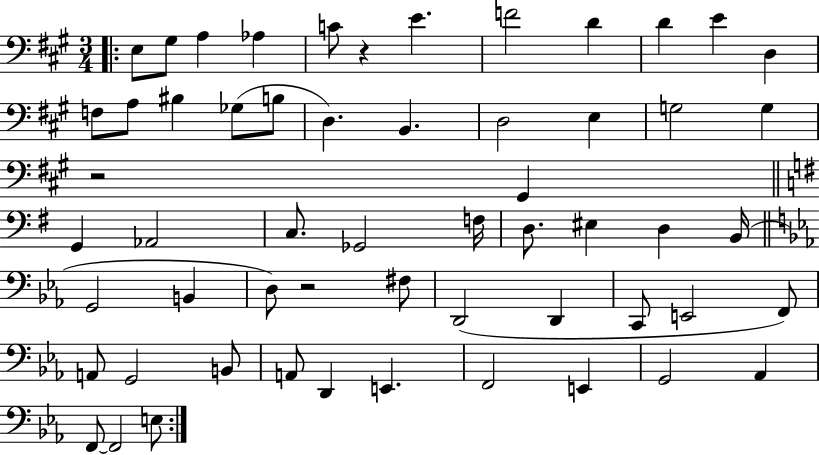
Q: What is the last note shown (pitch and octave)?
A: E3